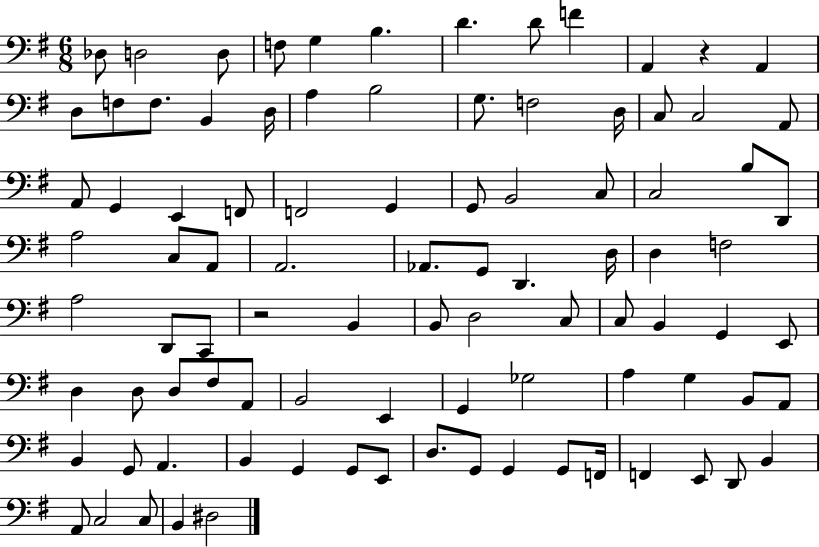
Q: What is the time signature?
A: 6/8